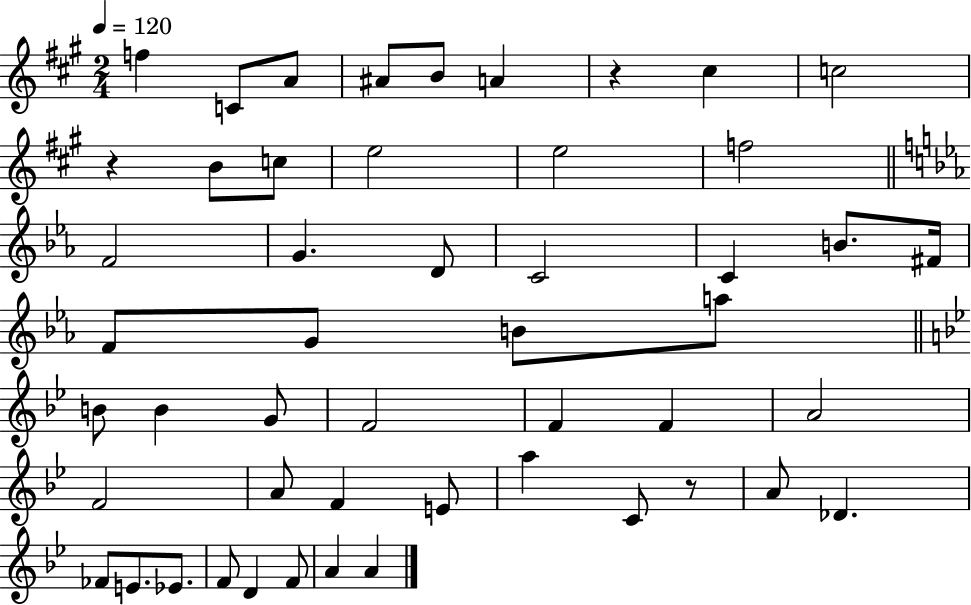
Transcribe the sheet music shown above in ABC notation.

X:1
T:
M:2/4
L:1/8
Q:1/4=120
K:A
=f2 =C A | ^A B =A2 | z2 c2 | =c4 |
z2 B =c | e4 | e4 | =f4 ||
K:Eb
F4 | G3 D | C4 | C2 =B3/2 ^F/2 |
F G =B =a ||
K:Bb
=B =B2 G | F4 | F2 F2 | A4 |
F4 | A F2 =E | a2 C z | A _D3 |
_F =E3/2 _E3/2 | F D2 F | A2 A2 |]